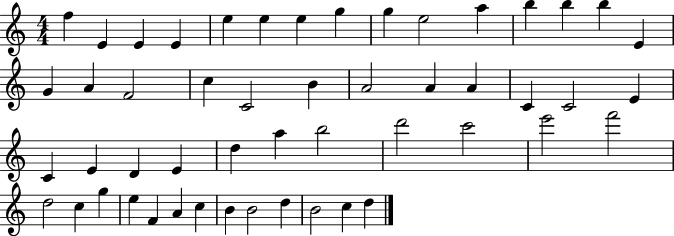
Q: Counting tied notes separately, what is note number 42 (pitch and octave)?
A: E5